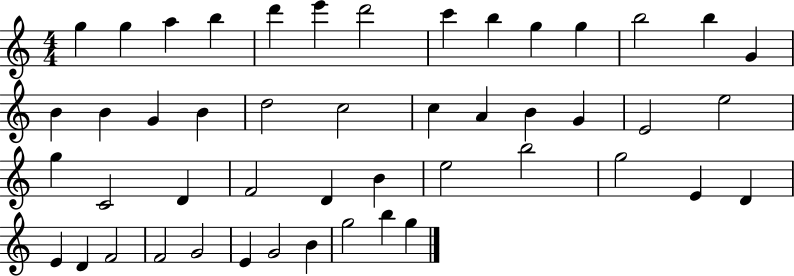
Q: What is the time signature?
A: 4/4